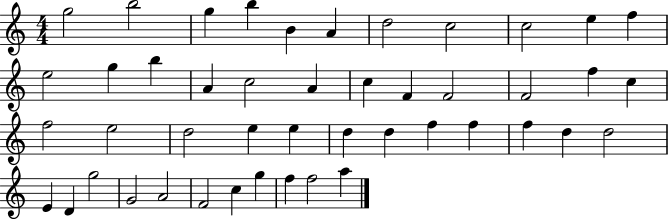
G5/h B5/h G5/q B5/q B4/q A4/q D5/h C5/h C5/h E5/q F5/q E5/h G5/q B5/q A4/q C5/h A4/q C5/q F4/q F4/h F4/h F5/q C5/q F5/h E5/h D5/h E5/q E5/q D5/q D5/q F5/q F5/q F5/q D5/q D5/h E4/q D4/q G5/h G4/h A4/h F4/h C5/q G5/q F5/q F5/h A5/q